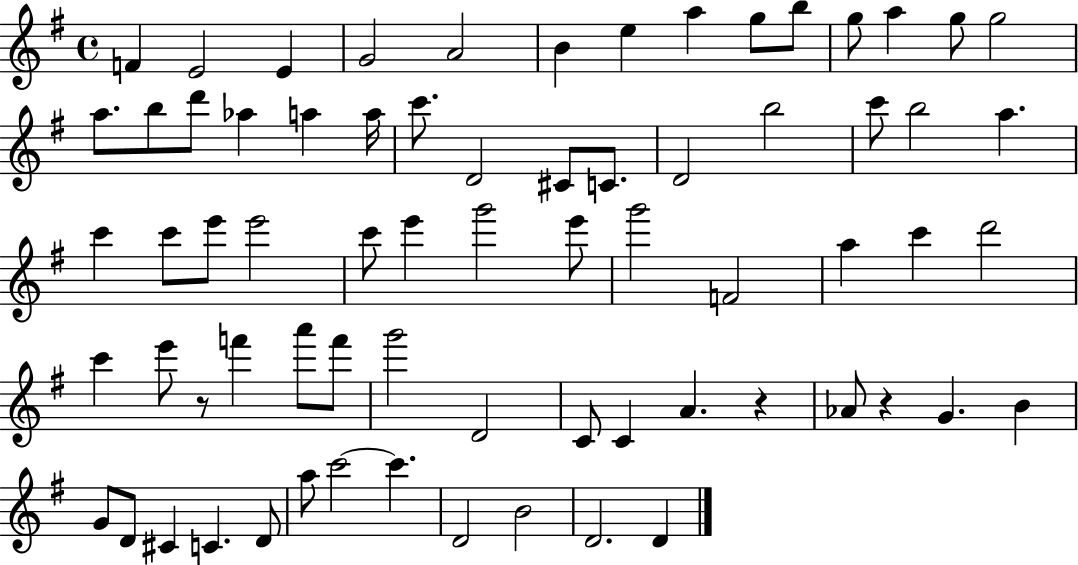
{
  \clef treble
  \time 4/4
  \defaultTimeSignature
  \key g \major
  f'4 e'2 e'4 | g'2 a'2 | b'4 e''4 a''4 g''8 b''8 | g''8 a''4 g''8 g''2 | \break a''8. b''8 d'''8 aes''4 a''4 a''16 | c'''8. d'2 cis'8 c'8. | d'2 b''2 | c'''8 b''2 a''4. | \break c'''4 c'''8 e'''8 e'''2 | c'''8 e'''4 g'''2 e'''8 | g'''2 f'2 | a''4 c'''4 d'''2 | \break c'''4 e'''8 r8 f'''4 a'''8 f'''8 | g'''2 d'2 | c'8 c'4 a'4. r4 | aes'8 r4 g'4. b'4 | \break g'8 d'8 cis'4 c'4. d'8 | a''8 c'''2~ c'''4. | d'2 b'2 | d'2. d'4 | \break \bar "|."
}